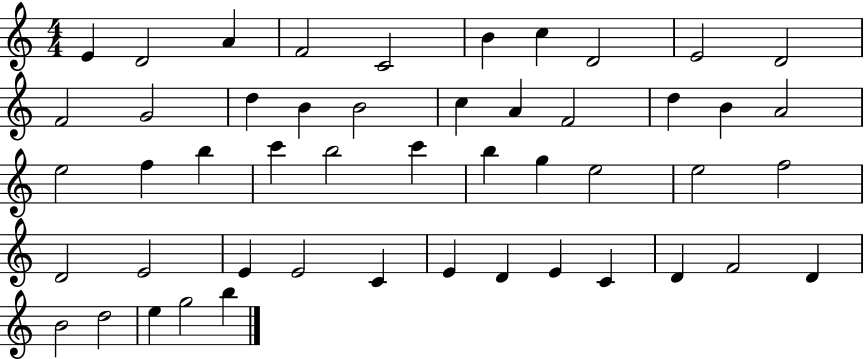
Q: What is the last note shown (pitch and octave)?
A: B5